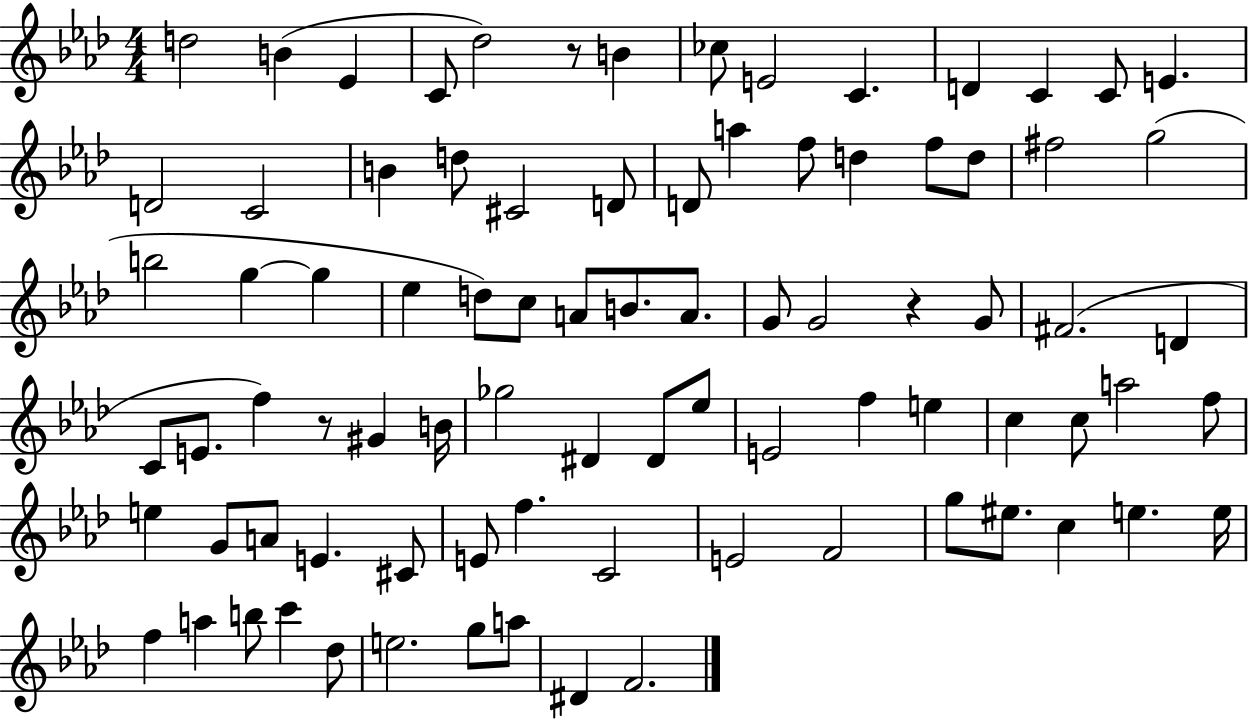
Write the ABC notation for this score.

X:1
T:
M:4/4
L:1/8
K:Ab
=d4 (=B2 E2 | C d4) z =B2 | _c =E4 =C3 | =D2 C2 C =E3 |
=D4 C4 | =B2 =d ^C4 =D | =D =a2 f =d2 f =d | ^f4 (g4 |
=b4 g2- g2 | e2 =d) c =A =B3/2 =A3/2 | G G4 z2 G | (^F6 =D2 |
C =E3/2 f2) z ^G2 =B/2 | _g4 ^D2 ^D e | =E4 f2 =e2 | c2 c =a4 f |
=e2 G =A =E3 ^C | =E f3 C4 | =E4 F4 | g ^e3/2 c2 =e3 =e/2 |
f2 =a2 =b c'2 d | =e6 g =a | ^D2 F6 |]